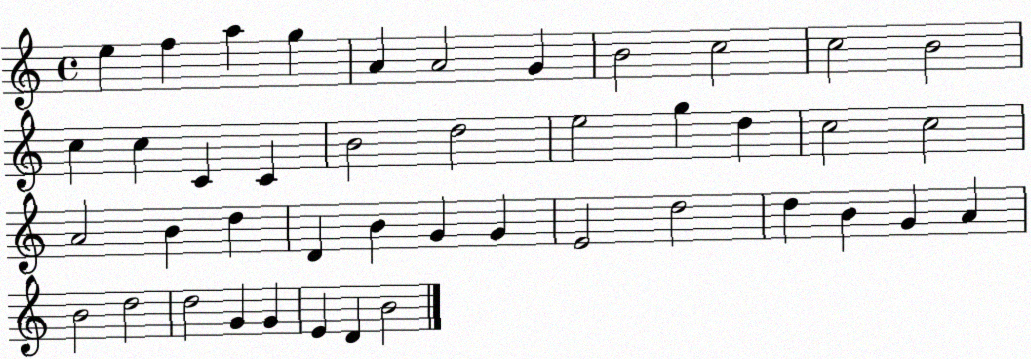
X:1
T:
M:C
L:1/8
K:C
e2 f2 a2 g2 | A2 A4 G2 | B4 c4 | c4 B4 |
c2 c2 C2 C2 | B4 d4 | e4 g2 d2 | c4 c4 |
A4 B2 d2 | D2 B2 G2 G2 | E4 d4 | d2 B2 G2 A2 |
B4 d4 | d4 G2 G2 | E2 D2 B4 |]